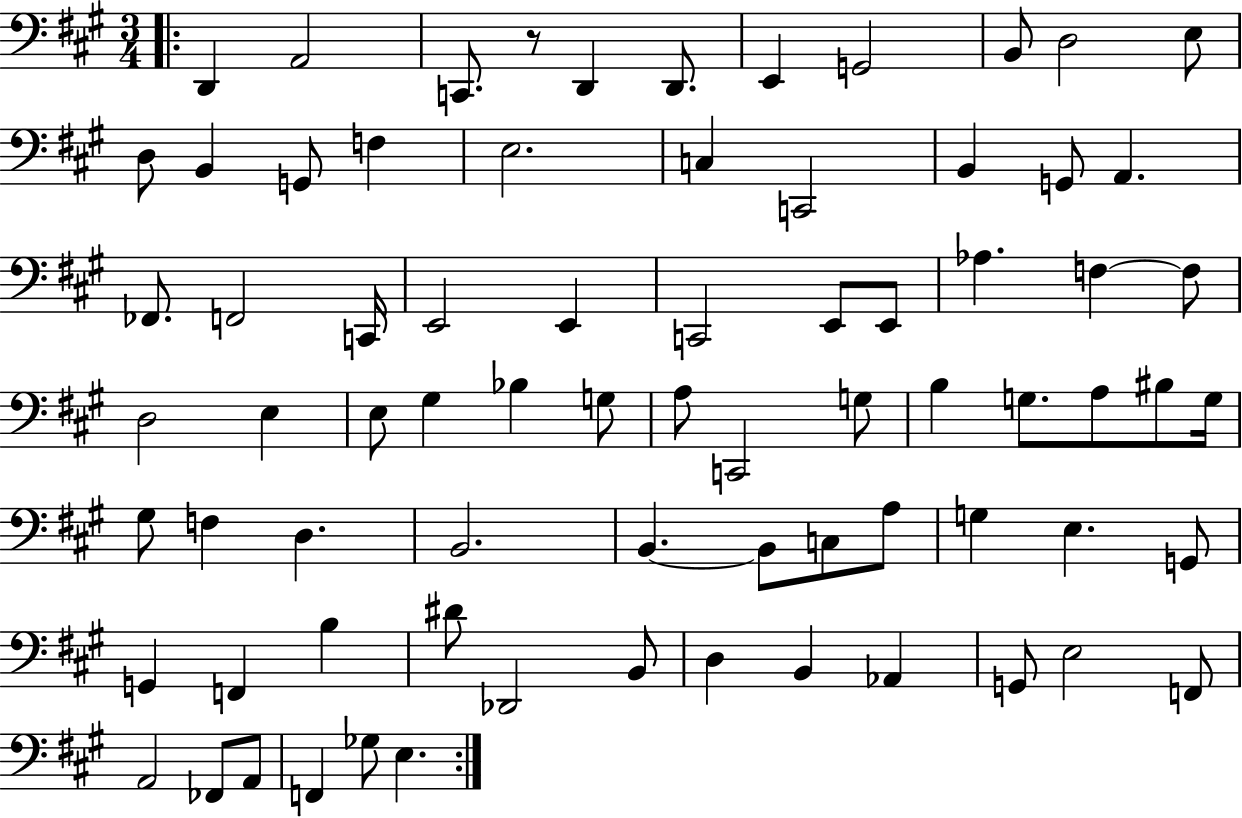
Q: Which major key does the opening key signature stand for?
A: A major